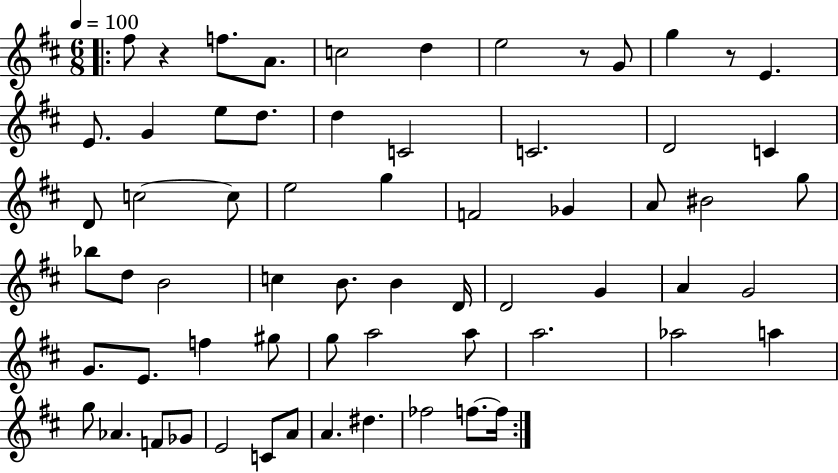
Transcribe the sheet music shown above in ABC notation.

X:1
T:
M:6/8
L:1/8
Q:1/4=100
K:D
|: f z2 =f3/2 A3/2 | =c4 d2 | e4 z G | g2 z E3 |
E3/2 G2 e d3/2 | d2 =C4 | =C6 | D4 =C2 |
D =c4- =c | e4 g2 | =F4 _G2 | A ^B4 g |
_b d =B4 | =c2 B3/2 B2 D/2 | D4 G2 | A2 G4 |
G3/2 E3/2 =f2 ^g | g a4 a | a6 | _a4 =a2 |
g _A3 =F _G | E4 =C A | A3 ^d3 | _f4 =f3/2- =f/2 :|